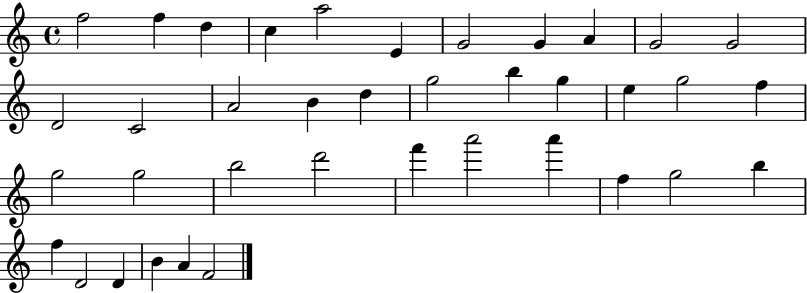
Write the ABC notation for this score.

X:1
T:
M:C
L:1/8
K:C
f4 f2 d2 | c2 a4 E2 | G4 G2 A2 | G4 G4 |
D4 C4 | A4 B2 d2 | g4 b2 g2 | e2 g4 f2 |
g4 g4 | b4 d'4 | f'2 a'4 a'2 | f2 g4 b2 |
f2 D4 D2 | B2 A2 F4 |]